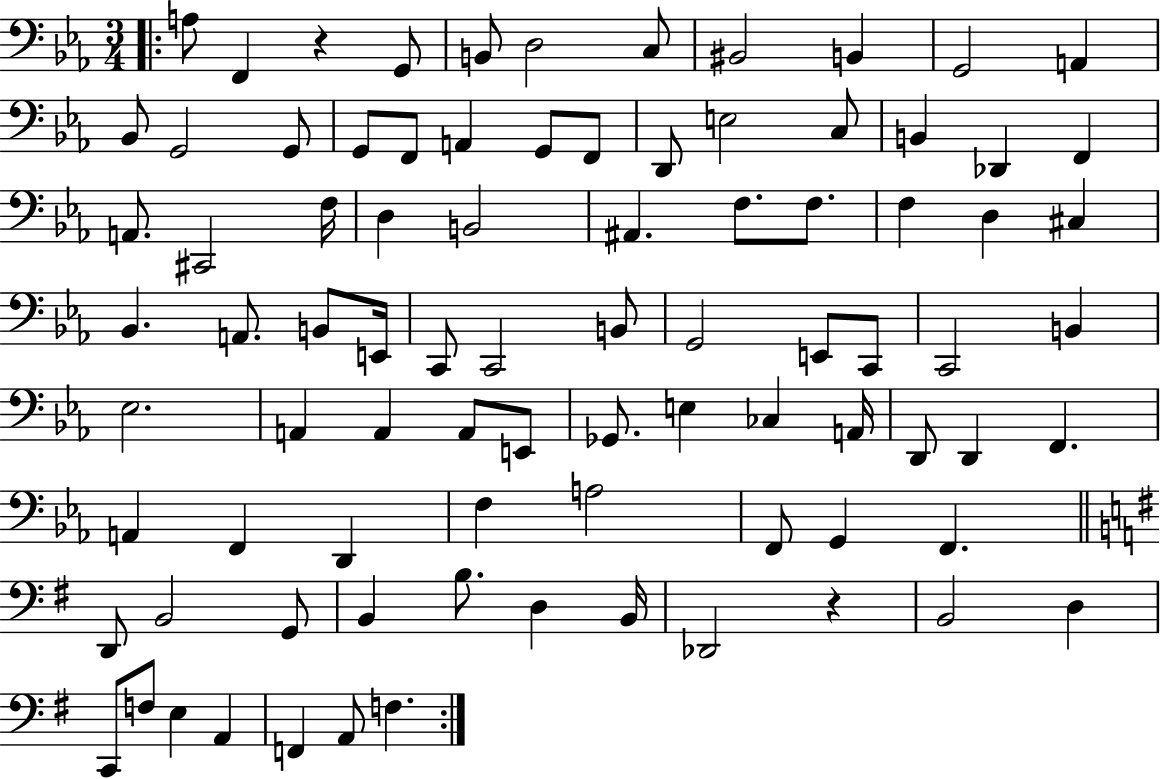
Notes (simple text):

A3/e F2/q R/q G2/e B2/e D3/h C3/e B#2/h B2/q G2/h A2/q Bb2/e G2/h G2/e G2/e F2/e A2/q G2/e F2/e D2/e E3/h C3/e B2/q Db2/q F2/q A2/e. C#2/h F3/s D3/q B2/h A#2/q. F3/e. F3/e. F3/q D3/q C#3/q Bb2/q. A2/e. B2/e E2/s C2/e C2/h B2/e G2/h E2/e C2/e C2/h B2/q Eb3/h. A2/q A2/q A2/e E2/e Gb2/e. E3/q Cb3/q A2/s D2/e D2/q F2/q. A2/q F2/q D2/q F3/q A3/h F2/e G2/q F2/q. D2/e B2/h G2/e B2/q B3/e. D3/q B2/s Db2/h R/q B2/h D3/q C2/e F3/e E3/q A2/q F2/q A2/e F3/q.